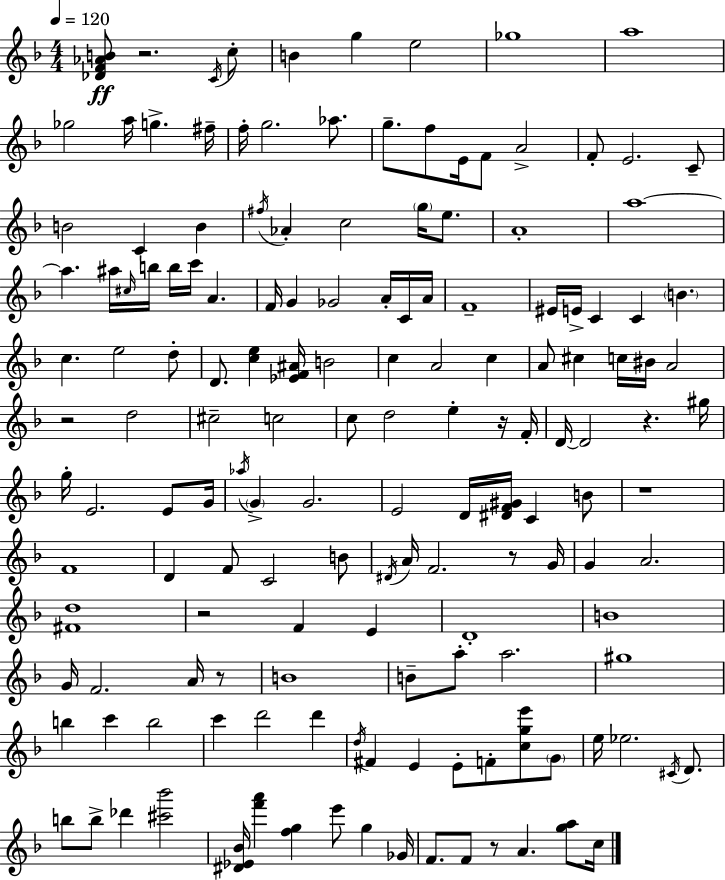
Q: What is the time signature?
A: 4/4